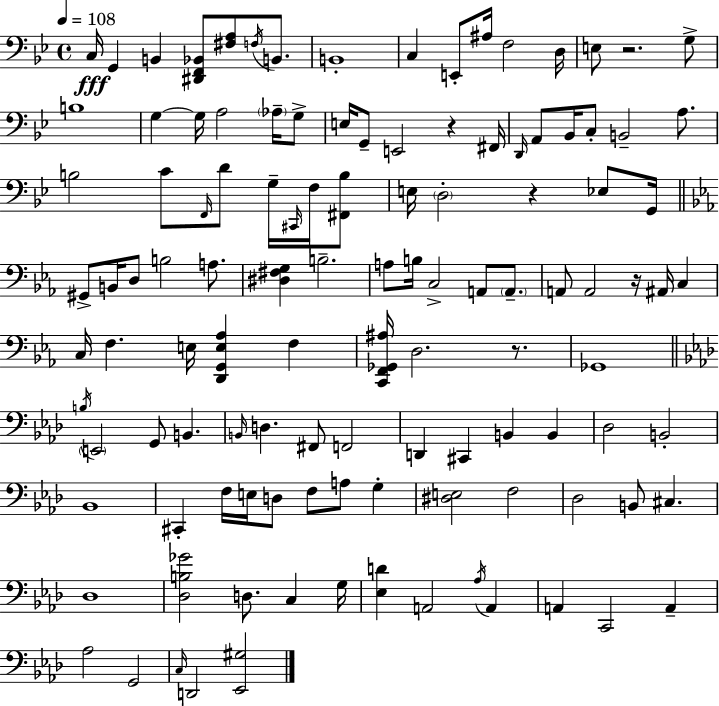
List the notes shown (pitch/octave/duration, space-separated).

C3/s G2/q B2/q [D#2,F2,Bb2]/e [F#3,A3]/e {F3/s} B2/e. B2/w C3/q E2/e A#3/s F3/h D3/s E3/e R/h. G3/e B3/w G3/q G3/s A3/h Ab3/s G3/e E3/s G2/e E2/h R/q F#2/s {D2/s} A2/e Bb2/s C3/e B2/h A3/e. B3/h C4/e {F2/s} D4/e G3/s {C#2/s} F3/s [F#2,B3]/e E3/s D3/h R/q Eb3/e G2/s G#2/e B2/s D3/e B3/h A3/e. [D#3,F#3,G3]/q B3/h. A3/e B3/s C3/h A2/e A2/e. A2/e A2/h R/s A#2/s C3/q C3/s F3/q. E3/s [D2,G2,E3,Ab3]/q F3/q [C2,F2,Gb2,A#3]/s D3/h. R/e. Gb2/w {B3/s} E2/h G2/e B2/q. {B2/s} D3/q. F#2/e F2/h D2/q C#2/q B2/q B2/q Db3/h B2/h Bb2/w C#2/q F3/s E3/s D3/e F3/e A3/e G3/q [D#3,E3]/h F3/h Db3/h B2/e C#3/q. Db3/w [Db3,B3,Gb4]/h D3/e. C3/q G3/s [Eb3,D4]/q A2/h {Ab3/s} A2/q A2/q C2/h A2/q Ab3/h G2/h {C3/s} D2/h [Eb2,G#3]/h